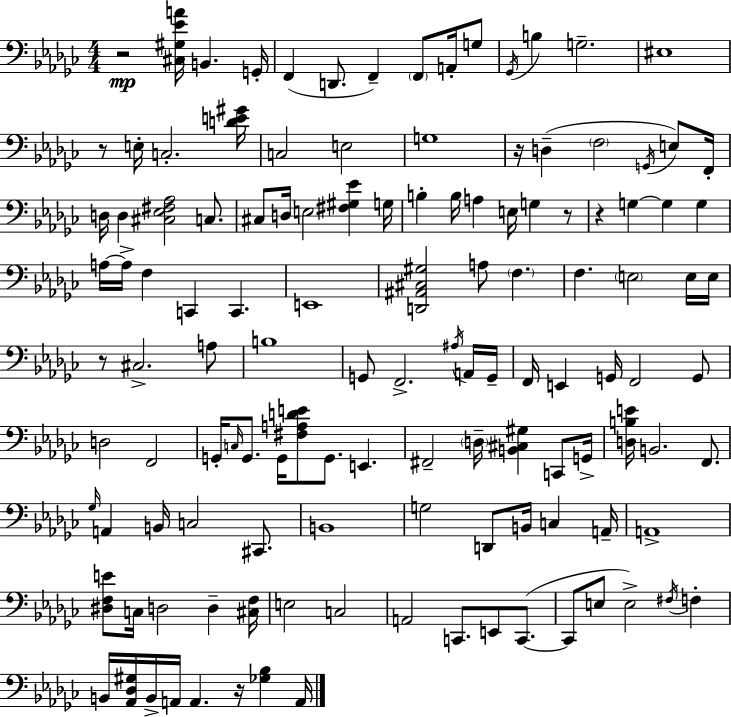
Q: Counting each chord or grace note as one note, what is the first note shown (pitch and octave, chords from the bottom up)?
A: [C#3,G#3,Eb4,A4]